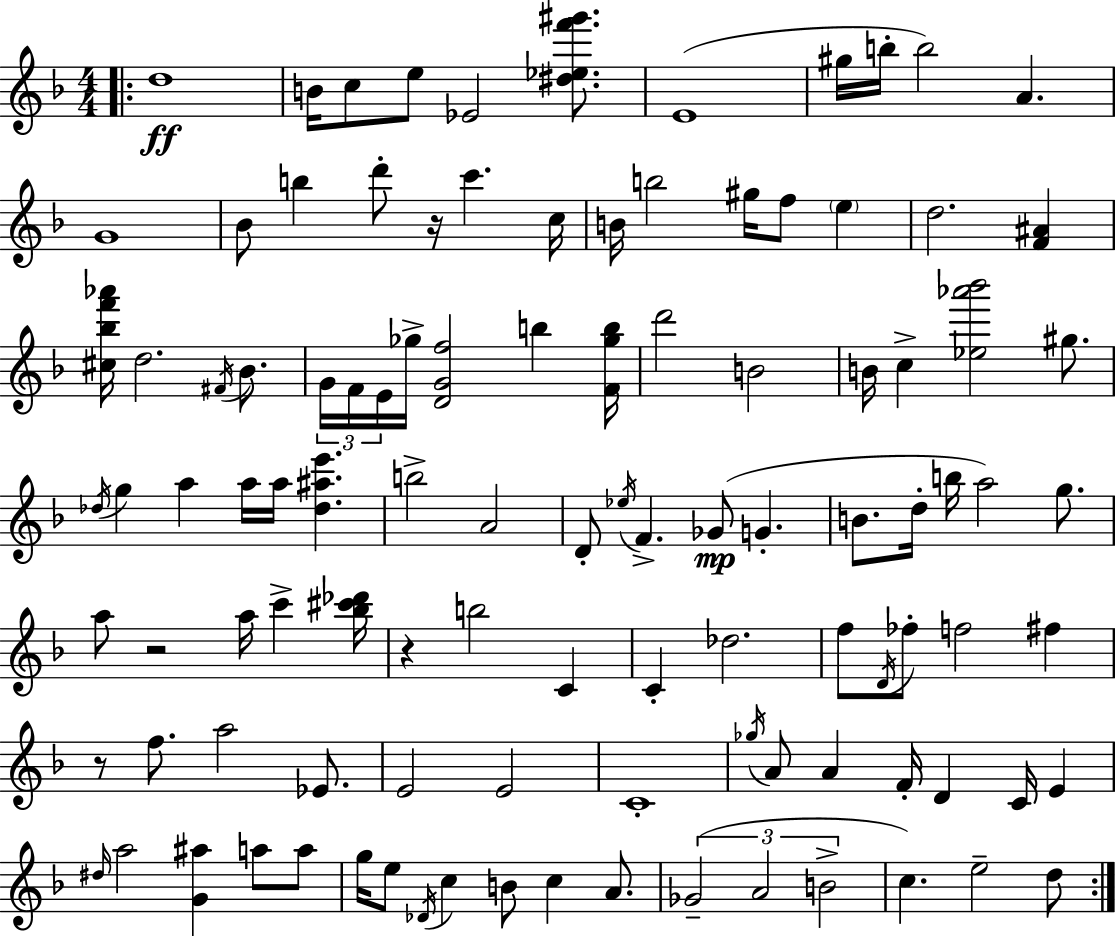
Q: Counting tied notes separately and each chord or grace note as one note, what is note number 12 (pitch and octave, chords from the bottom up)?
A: G4